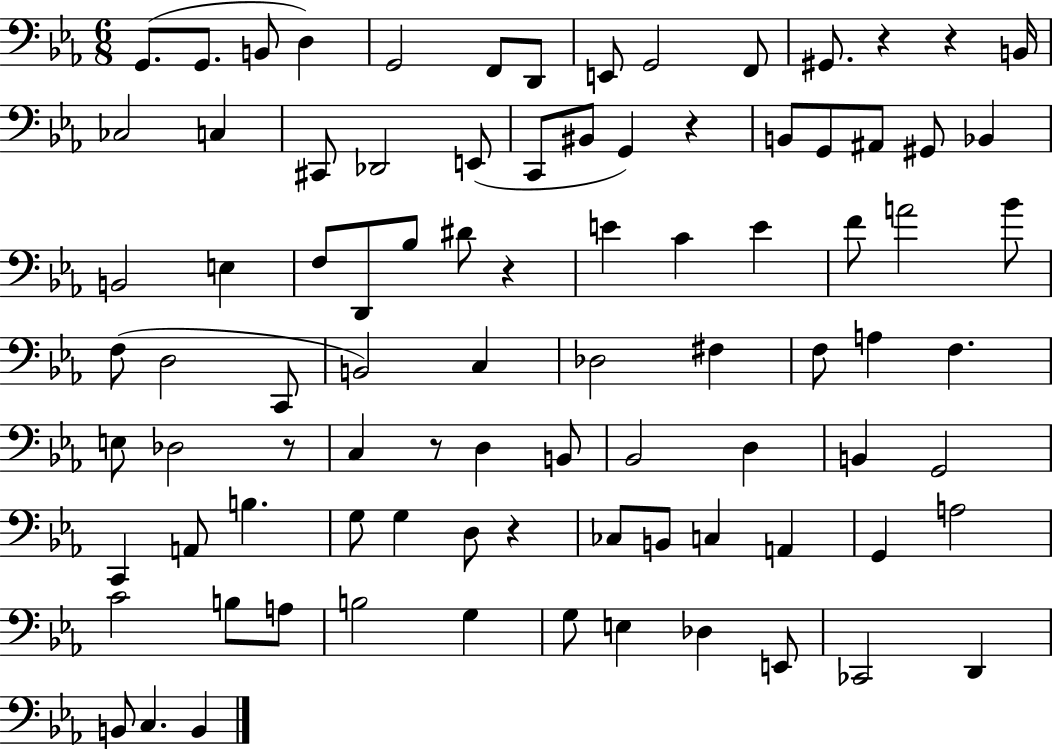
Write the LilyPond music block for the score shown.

{
  \clef bass
  \numericTimeSignature
  \time 6/8
  \key ees \major
  g,8.( g,8. b,8 d4) | g,2 f,8 d,8 | e,8 g,2 f,8 | gis,8. r4 r4 b,16 | \break ces2 c4 | cis,8 des,2 e,8( | c,8 bis,8 g,4) r4 | b,8 g,8 ais,8 gis,8 bes,4 | \break b,2 e4 | f8 d,8 bes8 dis'8 r4 | e'4 c'4 e'4 | f'8 a'2 bes'8 | \break f8( d2 c,8 | b,2) c4 | des2 fis4 | f8 a4 f4. | \break e8 des2 r8 | c4 r8 d4 b,8 | bes,2 d4 | b,4 g,2 | \break c,4 a,8 b4. | g8 g4 d8 r4 | ces8 b,8 c4 a,4 | g,4 a2 | \break c'2 b8 a8 | b2 g4 | g8 e4 des4 e,8 | ces,2 d,4 | \break b,8 c4. b,4 | \bar "|."
}